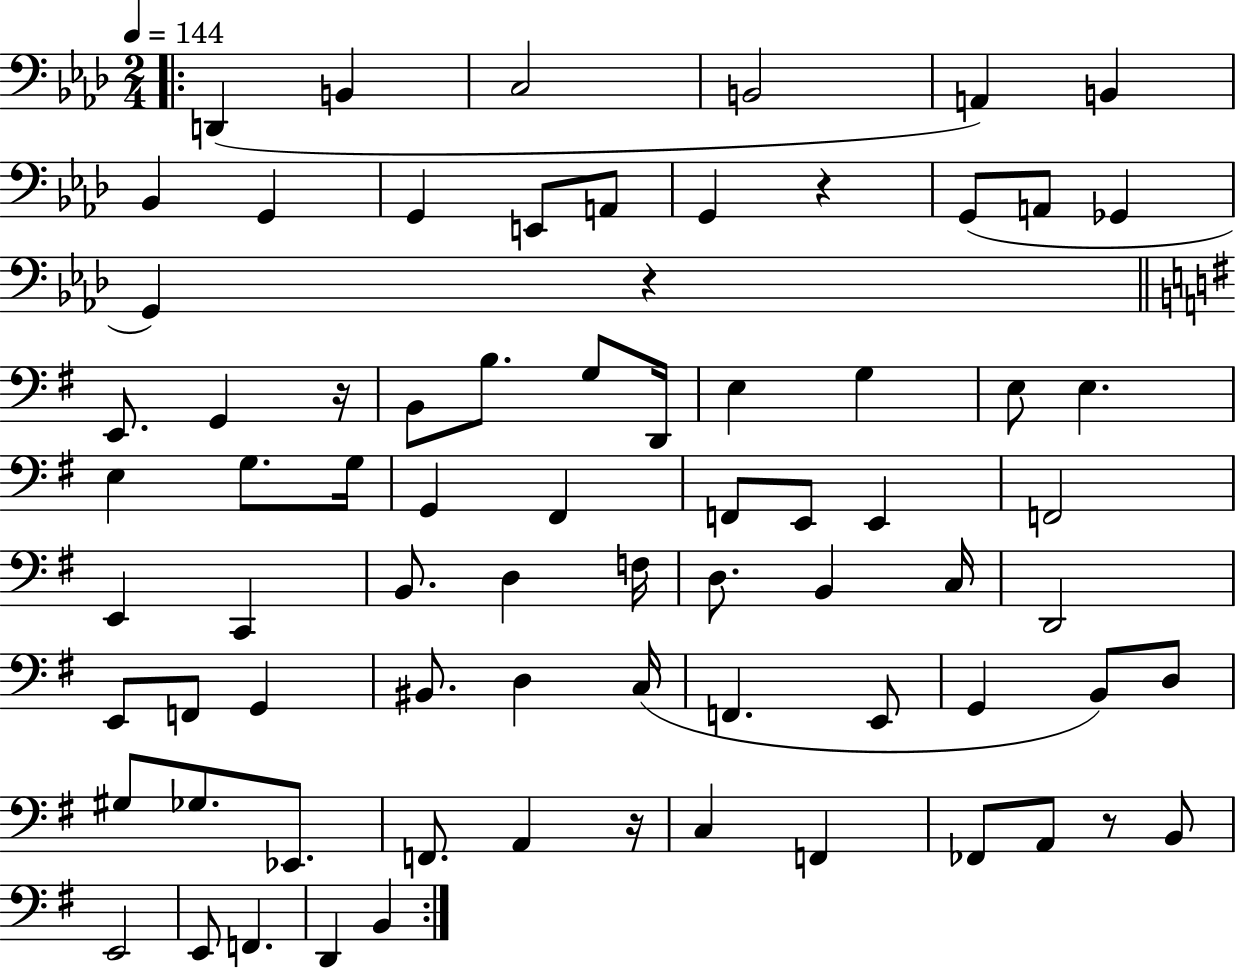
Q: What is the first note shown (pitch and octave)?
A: D2